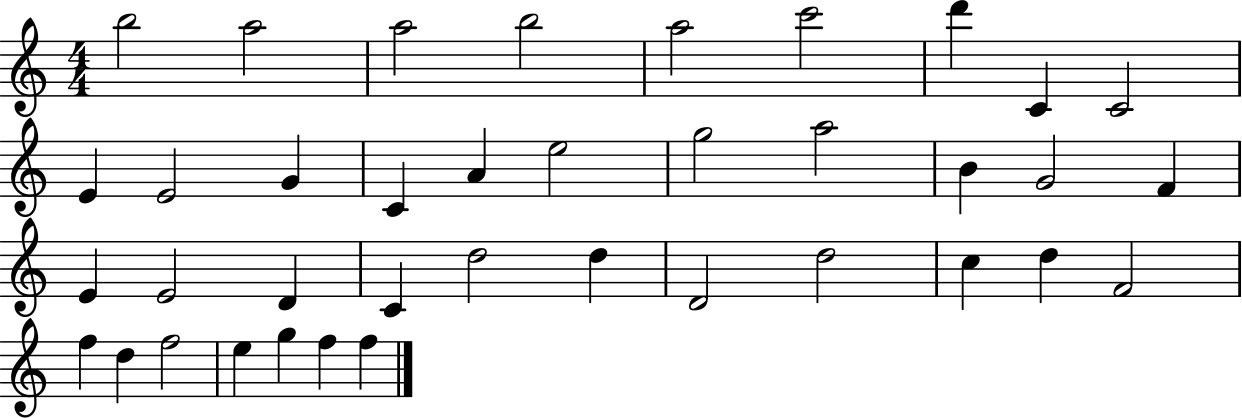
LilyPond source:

{
  \clef treble
  \numericTimeSignature
  \time 4/4
  \key c \major
  b''2 a''2 | a''2 b''2 | a''2 c'''2 | d'''4 c'4 c'2 | \break e'4 e'2 g'4 | c'4 a'4 e''2 | g''2 a''2 | b'4 g'2 f'4 | \break e'4 e'2 d'4 | c'4 d''2 d''4 | d'2 d''2 | c''4 d''4 f'2 | \break f''4 d''4 f''2 | e''4 g''4 f''4 f''4 | \bar "|."
}